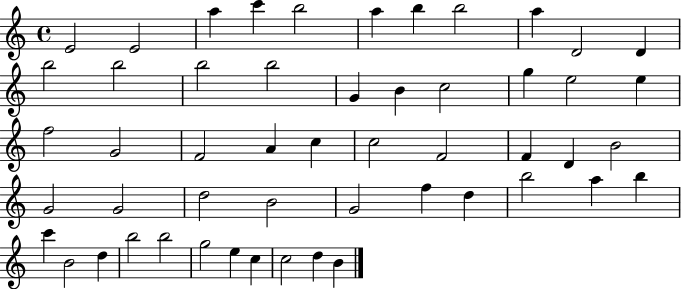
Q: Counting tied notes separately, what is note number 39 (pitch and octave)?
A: B5